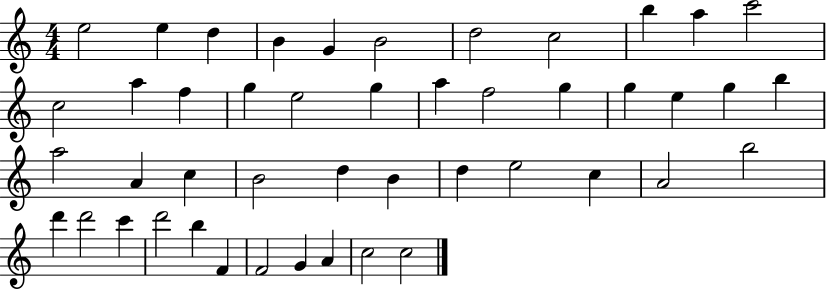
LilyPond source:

{
  \clef treble
  \numericTimeSignature
  \time 4/4
  \key c \major
  e''2 e''4 d''4 | b'4 g'4 b'2 | d''2 c''2 | b''4 a''4 c'''2 | \break c''2 a''4 f''4 | g''4 e''2 g''4 | a''4 f''2 g''4 | g''4 e''4 g''4 b''4 | \break a''2 a'4 c''4 | b'2 d''4 b'4 | d''4 e''2 c''4 | a'2 b''2 | \break d'''4 d'''2 c'''4 | d'''2 b''4 f'4 | f'2 g'4 a'4 | c''2 c''2 | \break \bar "|."
}